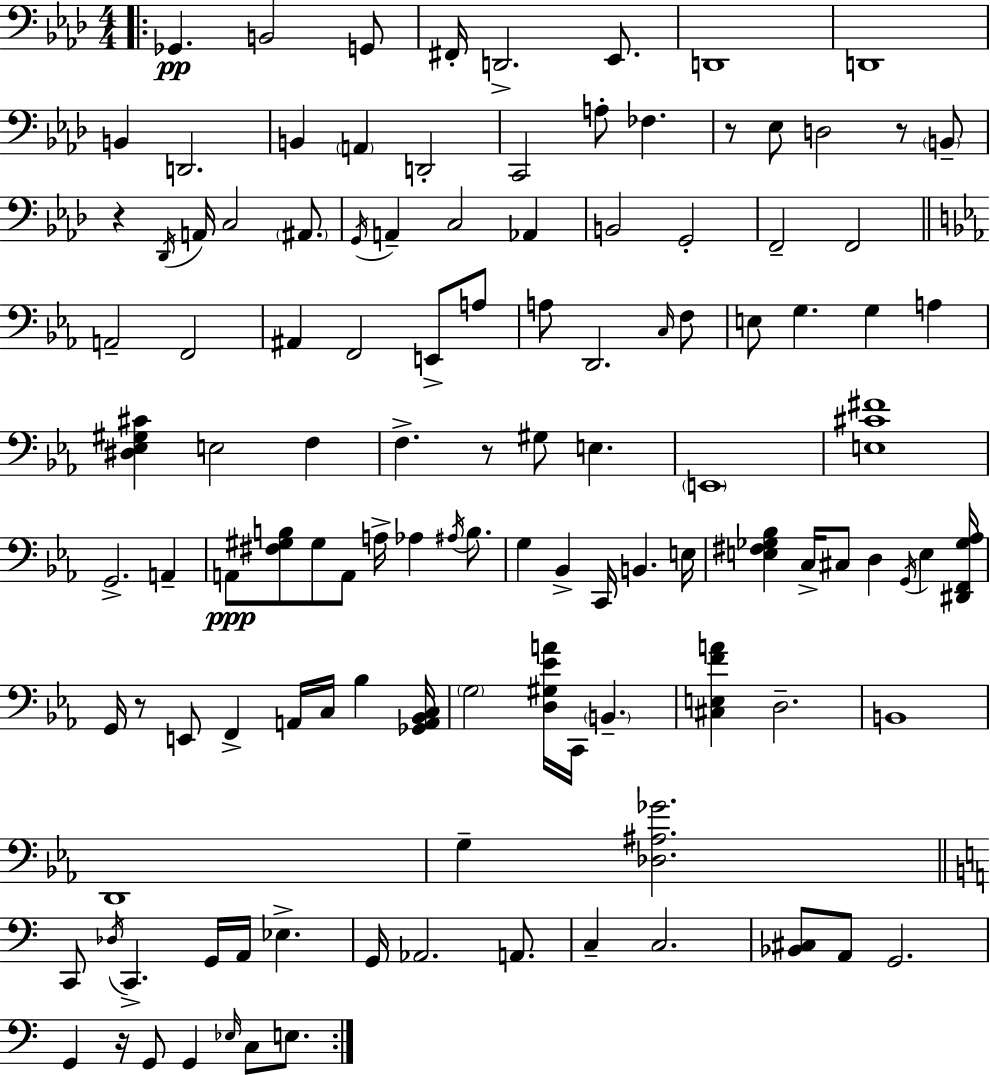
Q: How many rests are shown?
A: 6